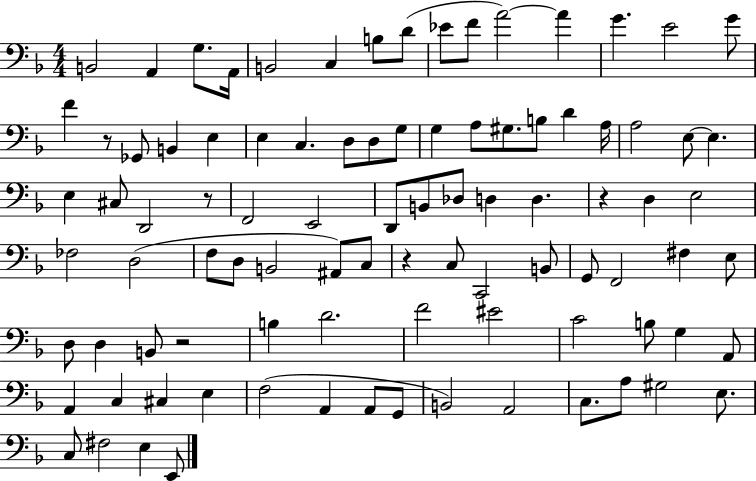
{
  \clef bass
  \numericTimeSignature
  \time 4/4
  \key f \major
  b,2 a,4 g8. a,16 | b,2 c4 b8 d'8( | ees'8 f'8 a'2~) a'4 | g'4. e'2 g'8 | \break f'4 r8 ges,8 b,4 e4 | e4 c4. d8 d8 g8 | g4 a8 gis8. b8 d'4 a16 | a2 e8~ e4. | \break e4 cis8 d,2 r8 | f,2 e,2 | d,8 b,8 des8 d4 d4. | r4 d4 e2 | \break fes2 d2( | f8 d8 b,2 ais,8) c8 | r4 c8 c,2 b,8 | g,8 f,2 fis4 e8 | \break d8 d4 b,8 r2 | b4 d'2. | f'2 eis'2 | c'2 b8 g4 a,8 | \break a,4 c4 cis4 e4 | f2( a,4 a,8 g,8 | b,2) a,2 | c8. a8 gis2 e8. | \break c8 fis2 e4 e,8 | \bar "|."
}